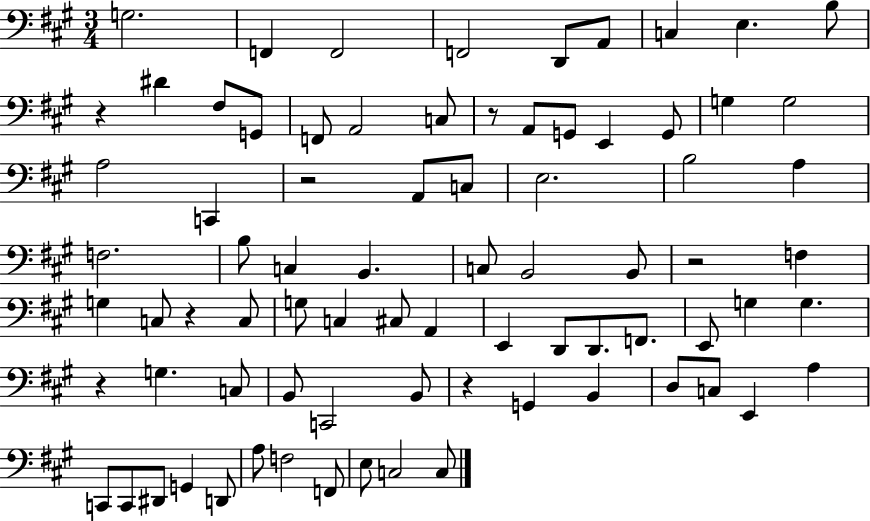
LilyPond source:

{
  \clef bass
  \numericTimeSignature
  \time 3/4
  \key a \major
  g2. | f,4 f,2 | f,2 d,8 a,8 | c4 e4. b8 | \break r4 dis'4 fis8 g,8 | f,8 a,2 c8 | r8 a,8 g,8 e,4 g,8 | g4 g2 | \break a2 c,4 | r2 a,8 c8 | e2. | b2 a4 | \break f2. | b8 c4 b,4. | c8 b,2 b,8 | r2 f4 | \break g4 c8 r4 c8 | g8 c4 cis8 a,4 | e,4 d,8 d,8. f,8. | e,8 g4 g4. | \break r4 g4. c8 | b,8 c,2 b,8 | r4 g,4 b,4 | d8 c8 e,4 a4 | \break c,8 c,8 dis,8 g,4 d,8 | a8 f2 f,8 | e8 c2 c8 | \bar "|."
}